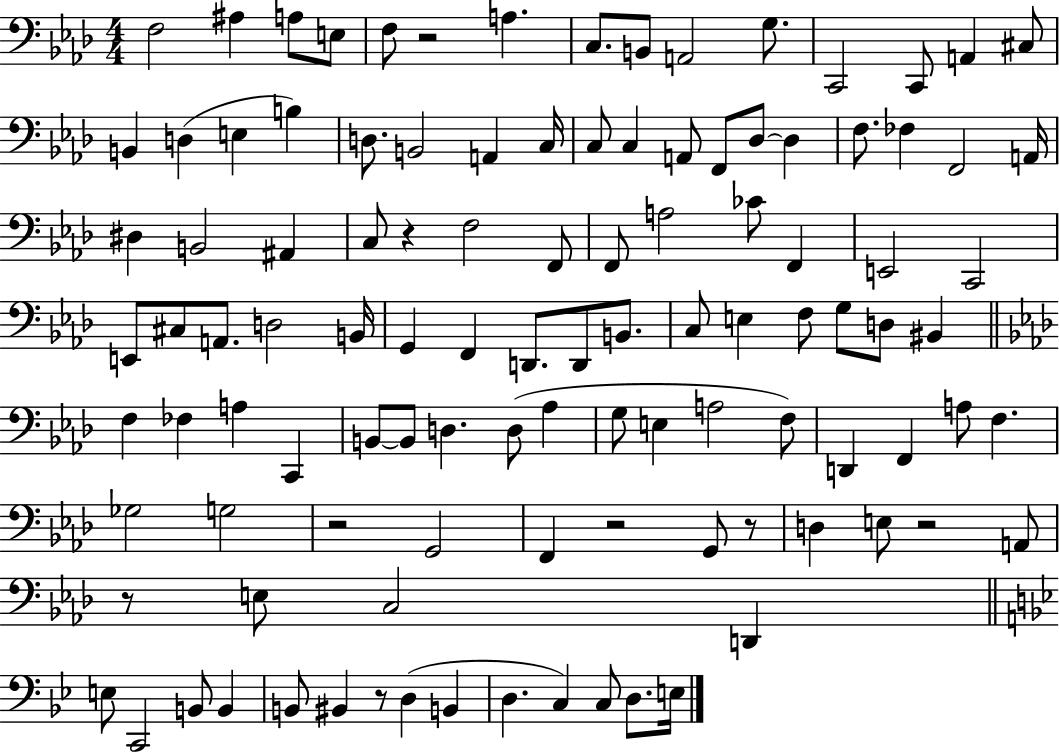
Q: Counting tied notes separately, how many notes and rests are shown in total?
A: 109